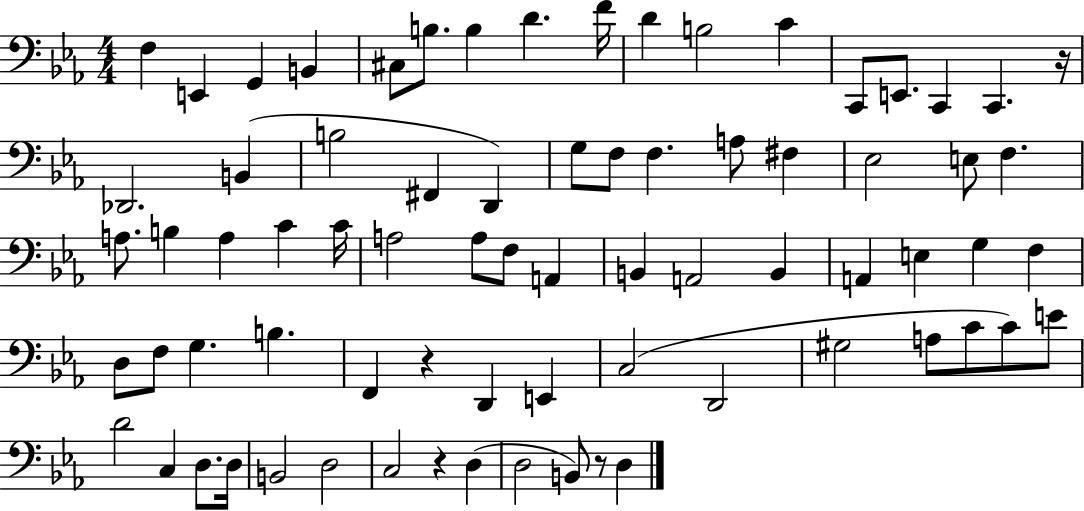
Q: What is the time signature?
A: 4/4